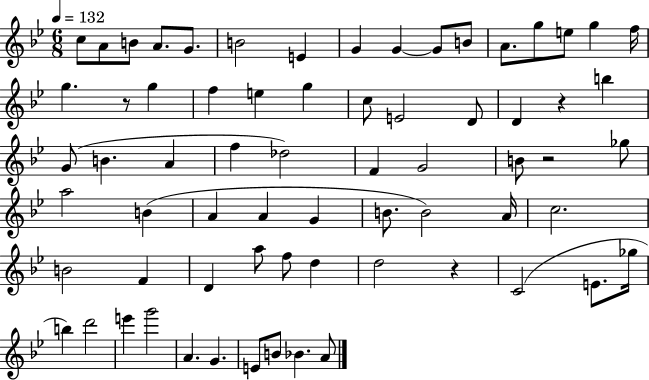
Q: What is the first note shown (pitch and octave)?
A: C5